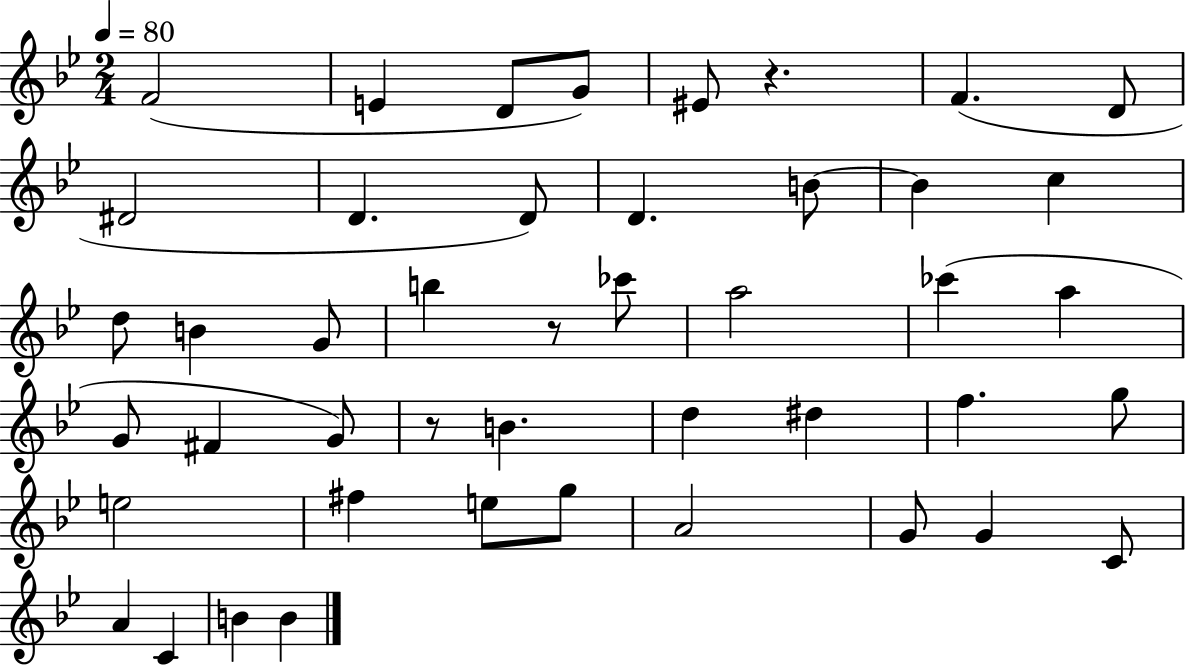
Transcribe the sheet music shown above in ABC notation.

X:1
T:
M:2/4
L:1/8
Q:1/4=80
K:Bb
(F4 | =E2 D G) | ^E z3 | (F3 D |
^D4 | D3 D) | D3 =B- | =B2 c2 |
d =B2 G | =b2 z _c' | a4 | (_c'2 a2 |
G ^F2 G) | z =B3 | d2 ^d2 | f3 g |
=e4 | ^f2 =e g | A4 | G G2 C |
A2 C2 | =B2 =B2 |]